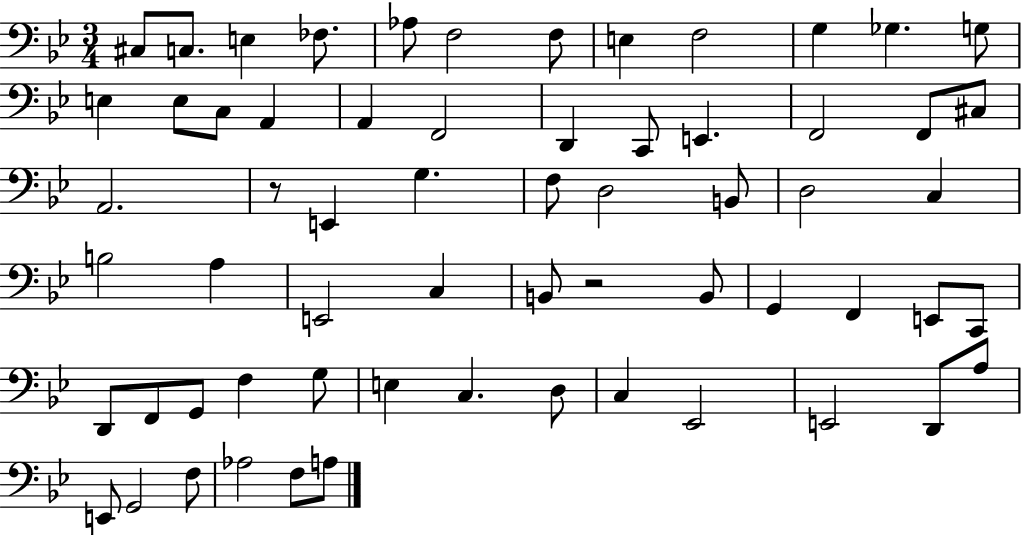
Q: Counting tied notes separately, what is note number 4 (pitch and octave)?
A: Fb3